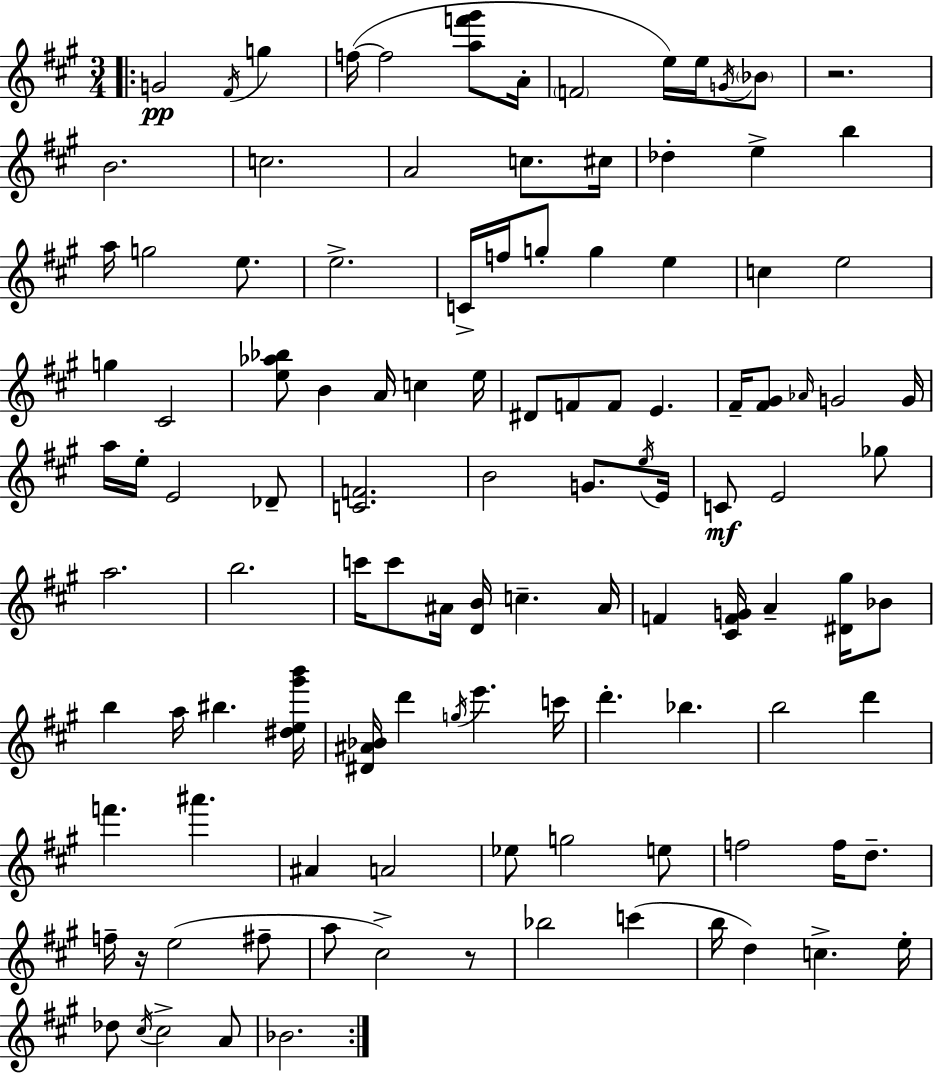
G4/h {F#4/s} G5/q F5/s F5/h [A5,F6,G#6]/e A4/s F4/h E5/s E5/s {G4/s} Bb4/e R/h. B4/h. C5/h. A4/h C5/e. C#5/s Db5/q E5/q B5/q A5/s G5/h E5/e. E5/h. C4/s F5/s G5/e G5/q E5/q C5/q E5/h G5/q C#4/h [E5,Ab5,Bb5]/e B4/q A4/s C5/q E5/s D#4/e F4/e F4/e E4/q. F#4/s [F#4,G#4]/e {Ab4/s} G4/h G4/s A5/s E5/s E4/h Db4/e [C4,F4]/h. B4/h G4/e. {E5/s} E4/s C4/e E4/h Gb5/e A5/h. B5/h. C6/s C6/e A#4/s [D4,B4]/s C5/q. A#4/s F4/q [C#4,F4,G4]/s A4/q [D#4,G#5]/s Bb4/e B5/q A5/s B#5/q. [D#5,E5,G#6,B6]/s [D#4,A#4,Bb4]/s D6/q {G5/s} E6/q. C6/s D6/q. Bb5/q. B5/h D6/q F6/q. A#6/q. A#4/q A4/h Eb5/e G5/h E5/e F5/h F5/s D5/e. F5/s R/s E5/h F#5/e A5/e C#5/h R/e Bb5/h C6/q B5/s D5/q C5/q. E5/s Db5/e {C#5/s} C#5/h A4/e Bb4/h.